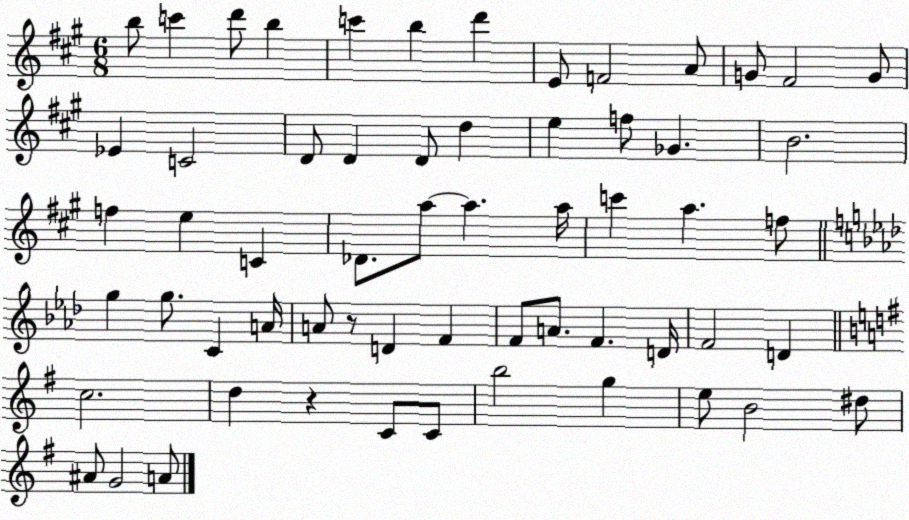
X:1
T:
M:6/8
L:1/8
K:A
b =c'2 d' b2 | =c'2 b2 d'2 | E =F4 A | =G F4 =G |
_E2 =C4 | D D2 D d2 | e2 =f _G3 | B6 |
=f2 e2 =C2 | _D3/2 a- a3 a/2 | =c'2 a3 =f ||
K:Fm
g2 g3/2 C2 =A/2 | =A z =D2 F2 | F =A3/2 F3 =D/2 | F4 =D2 ||
K:G
c6 | d2 z2 C C | b4 g2 | e B4 ^d |
^A G4 =A |]